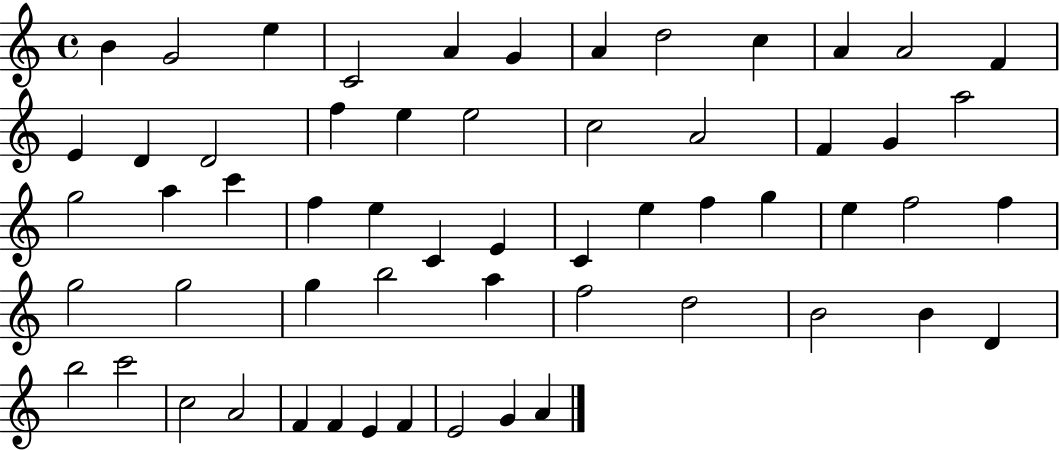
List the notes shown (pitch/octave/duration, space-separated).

B4/q G4/h E5/q C4/h A4/q G4/q A4/q D5/h C5/q A4/q A4/h F4/q E4/q D4/q D4/h F5/q E5/q E5/h C5/h A4/h F4/q G4/q A5/h G5/h A5/q C6/q F5/q E5/q C4/q E4/q C4/q E5/q F5/q G5/q E5/q F5/h F5/q G5/h G5/h G5/q B5/h A5/q F5/h D5/h B4/h B4/q D4/q B5/h C6/h C5/h A4/h F4/q F4/q E4/q F4/q E4/h G4/q A4/q